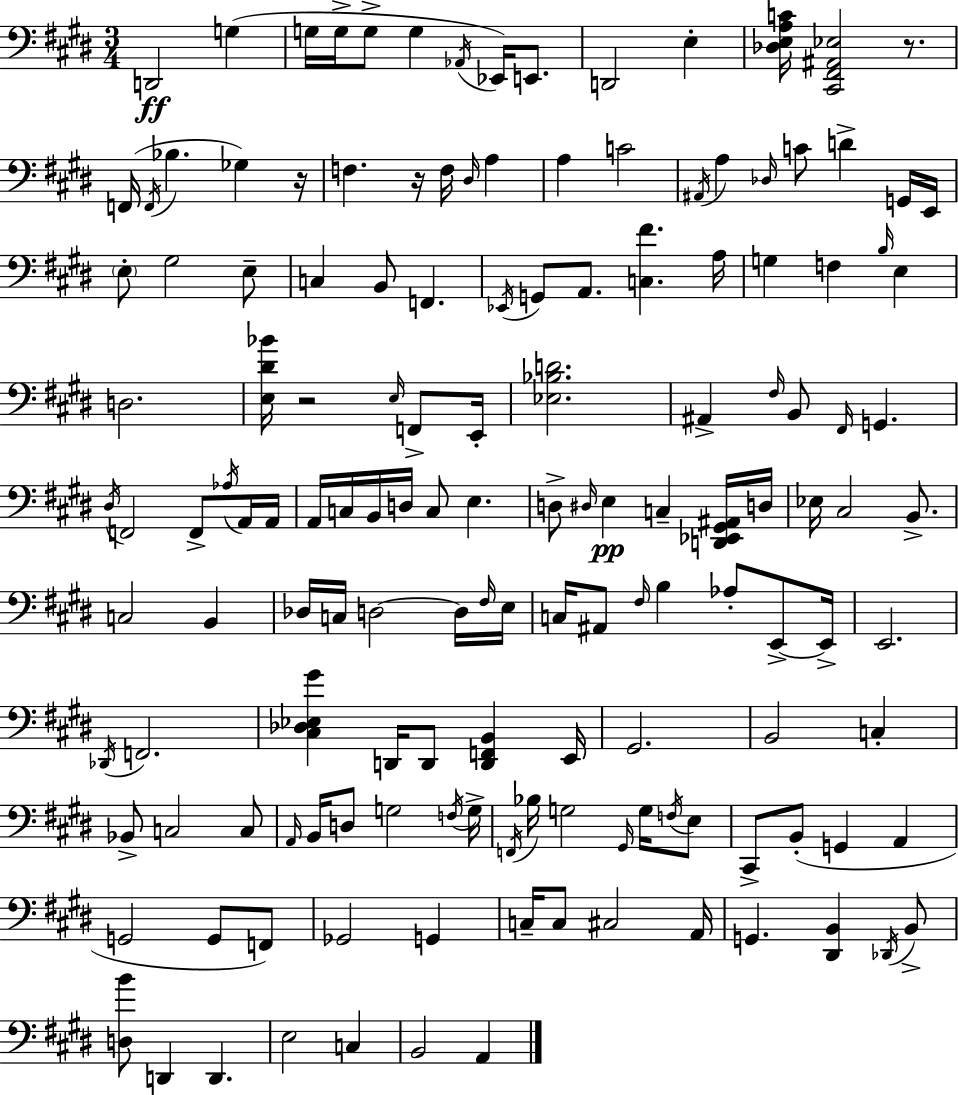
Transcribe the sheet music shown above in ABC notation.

X:1
T:
M:3/4
L:1/8
K:E clef=bass
!ff!=D,,4 (=G,2 | =G,/2 !accent!=G,/2 !accent!=G, =G,2 {/_A,,/2} _E,,/2) =E,,3/2 | =D,,4 .E,2 | [_D,E,A,=C]/2 [^C,,F,,^A,,_E,]4 z3/2 |
(=F,,/2 {/=F,,/2} _B,3 _G,2) z/2 | =F,3 z/2 =F,/2 {D,/2} A,2 | A,2 =C4 | {/^A,,/2} =A,2 {_D,/2} =C !accent!=D2 =G,,/2 E,,/2 |
.E, G,4 !tenuto!E, | =C,2 B,, =F,,3 | {/_E,,/2} =G,, A,,3/2 [=C,F]3 A,/2 | =G,2 =F,2 {B,/2} E,2 |
=D,6 | [E,D_B]/2 z4 {E,/2} !accent!=F,, .E,,/2 | [_E,_B,=D]6 | !accent!^A,,2 {F,/2} B,, {F,,/2} =G,,3 |
{/D,/2} =F,,4 !accent!=F,, {/_A,/2} =A,,/2 =A,,/2 | A,,/2 =C,/2 B,,/2 =D,/2 =C, E,3 | !accent!=D, {^D,/2} !pp!E,2 !tenuto!=C,2 [=D,,_E,,G,,^A,,]/2 =D,/2 | _E,/2 C,4 !accent!B,,3/2 |
=C,4 B,,2 | _D,/2 =C,/2 =D,4- =D,/2 {F,/2} E,/2 | =C,/2 ^A,, {F,/2} B,2 ._A, !accent!E,,- !accent!E,,/2 | E,,6 |
{/_D,,/2} =F,,6 | [C,_D,_E,G]2 =D,,/2 =D,, [=D,,=F,,B,,]2 =E,,/2 | G,,6 | B,,4 .=C,2 |
!accent!_B,, =C,4 =C, | {A,,/2} B,,/2 =D, =G,4 {/=F,/2} !accent!=G,/2 | {/=F,,/2} _B,/2 =G,4 {^G,,/2} =G,/2 {/=F,/2} E, | !accent!C,, (.B,, =G,,2 A,,2 |
=G,,4 =G,, =F,,) | _G,,4 =G,,2 | !tenuto!=C,/2 =C, ^C,4 A,,/2 | =G,,3 [D,,B,,]2 {/_D,,/2} !accent!B,, |
[=D,B] =D,,2 =D,,3 | E,4 =C,2 | B,,4 A,,2 |]